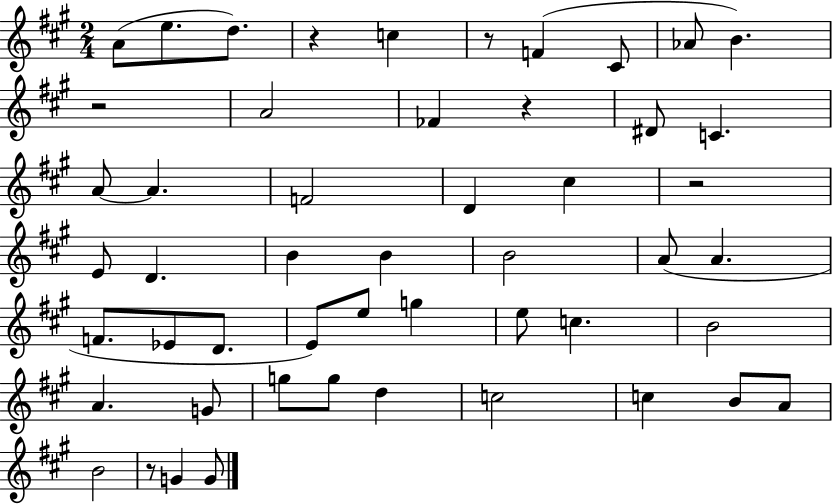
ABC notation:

X:1
T:
M:2/4
L:1/8
K:A
(A e3/2 d3/2) | z2 =c2 | z (=F2 C | _A B3) |
z4 | A4 | _F2 z2 | ^D =C3 |
A- A3 | =F4 | D2 c2 | z4 |
E D3 | B2 B2 | B4 | (A A3 |
=F3/2 _E D3/2 | E) e =g2 | e =c3 | B4 |
A3 =G | =g =g d2 | =c4 | =c2 B A |
B4 | z =G2 =G |]